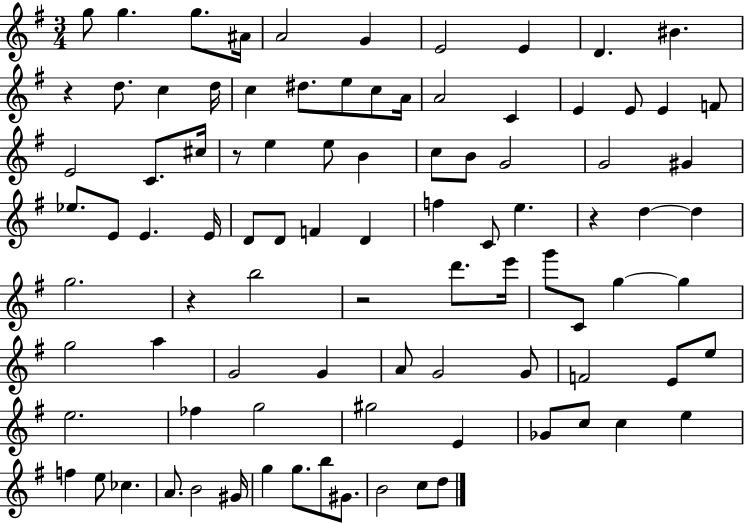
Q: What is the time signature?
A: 3/4